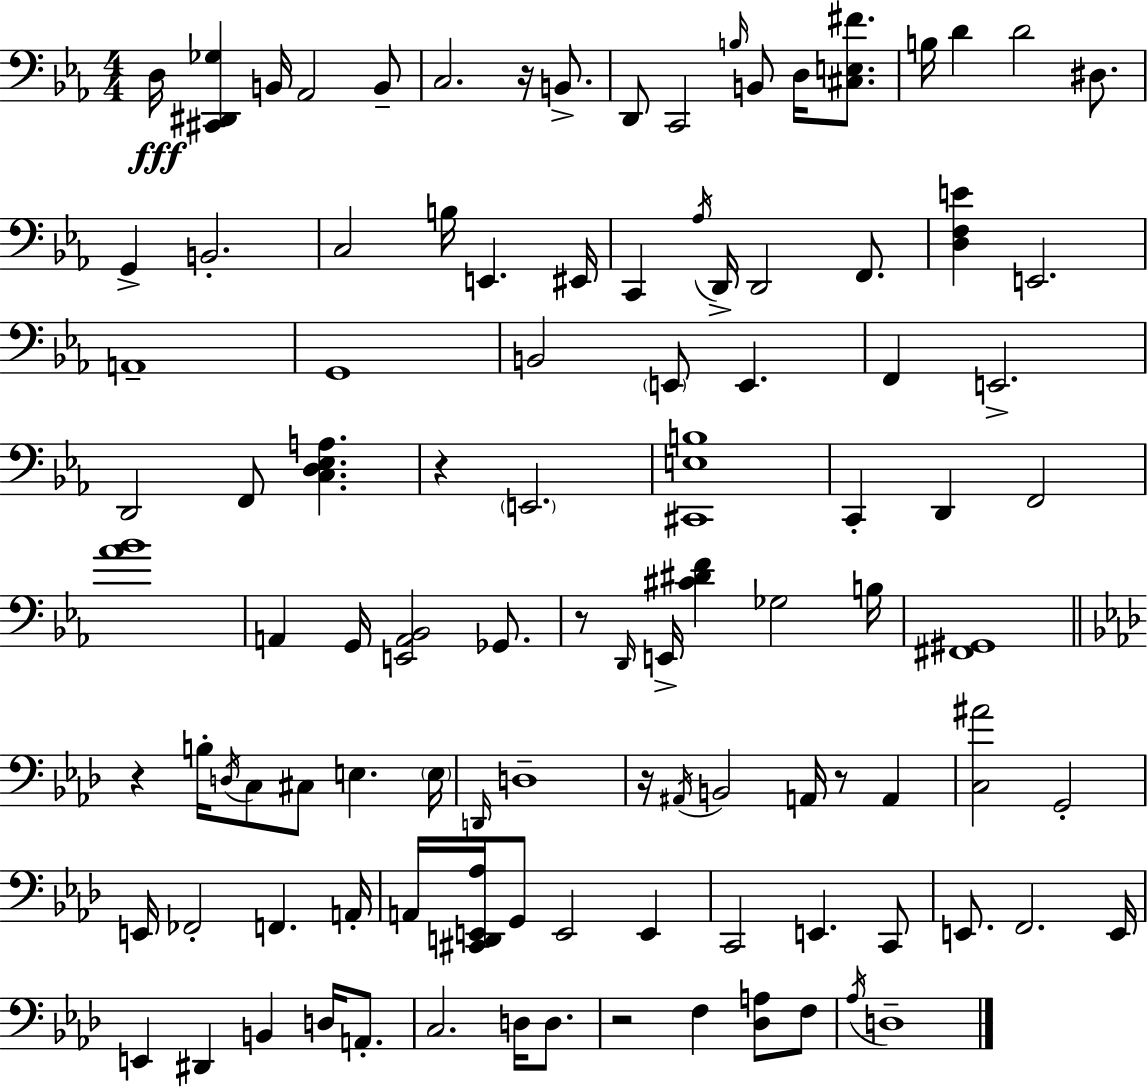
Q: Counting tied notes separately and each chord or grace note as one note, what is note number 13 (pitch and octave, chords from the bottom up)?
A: [C#3,E3,F#4]